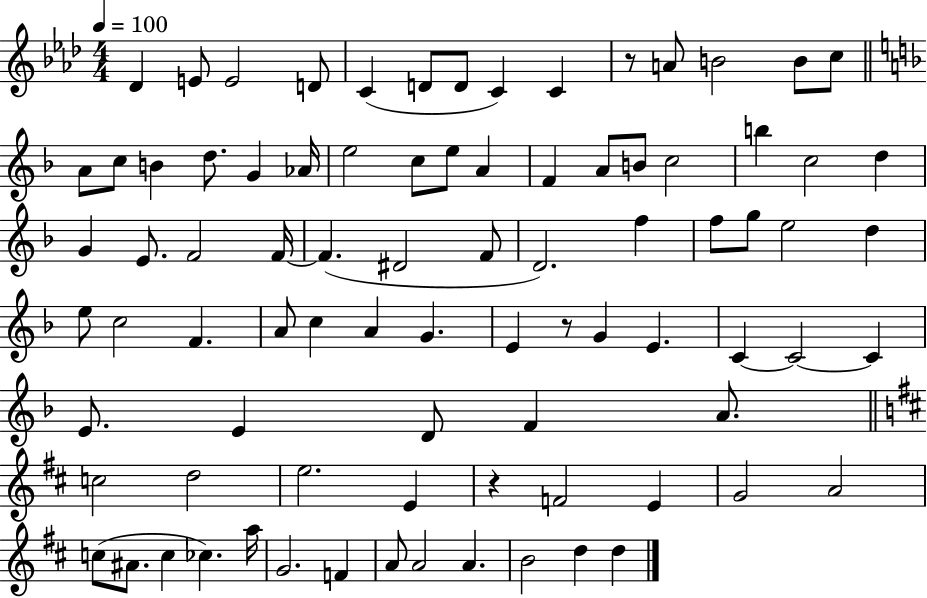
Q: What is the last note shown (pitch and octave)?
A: D5